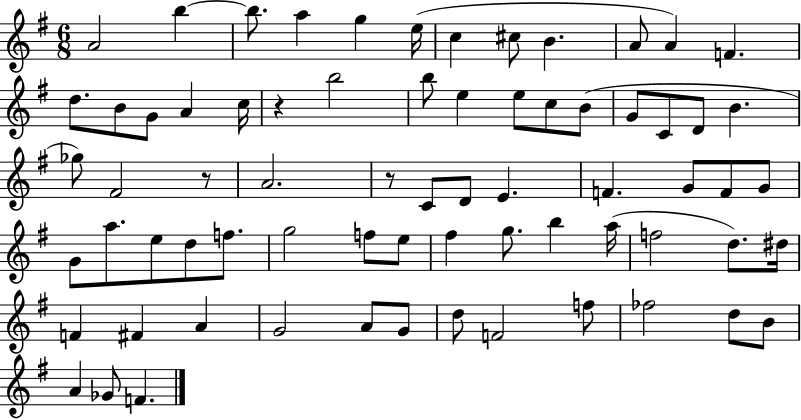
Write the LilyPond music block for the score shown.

{
  \clef treble
  \numericTimeSignature
  \time 6/8
  \key g \major
  a'2 b''4~ | b''8. a''4 g''4 e''16( | c''4 cis''8 b'4. | a'8 a'4) f'4. | \break d''8. b'8 g'8 a'4 c''16 | r4 b''2 | b''8 e''4 e''8 c''8 b'8( | g'8 c'8 d'8 b'4. | \break ges''8) fis'2 r8 | a'2. | r8 c'8 d'8 e'4. | f'4. g'8 f'8 g'8 | \break g'8 a''8. e''8 d''8 f''8. | g''2 f''8 e''8 | fis''4 g''8. b''4 a''16( | f''2 d''8.) dis''16 | \break f'4 fis'4 a'4 | g'2 a'8 g'8 | d''8 f'2 f''8 | fes''2 d''8 b'8 | \break a'4 ges'8 f'4. | \bar "|."
}